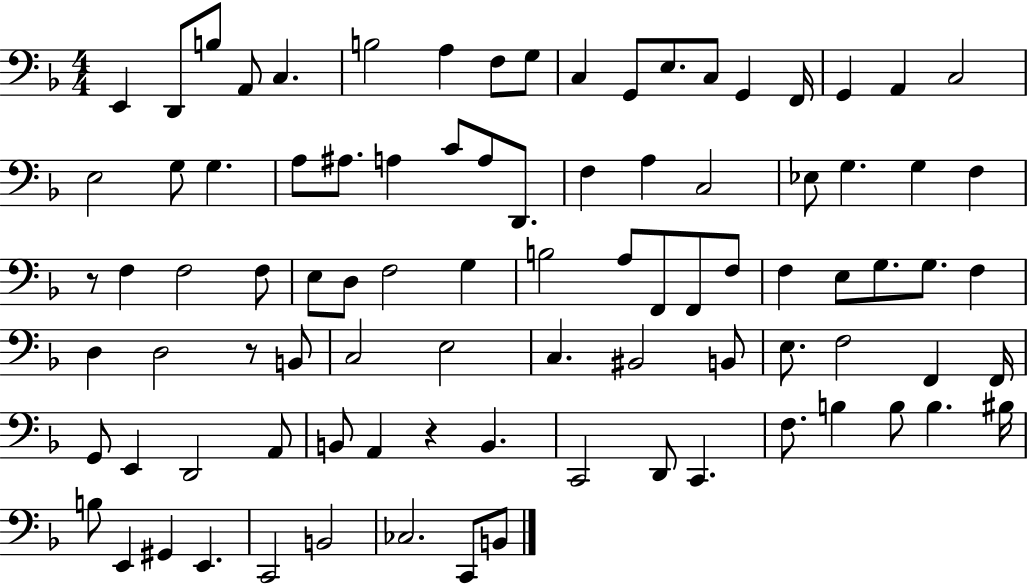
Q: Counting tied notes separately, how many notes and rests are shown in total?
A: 90